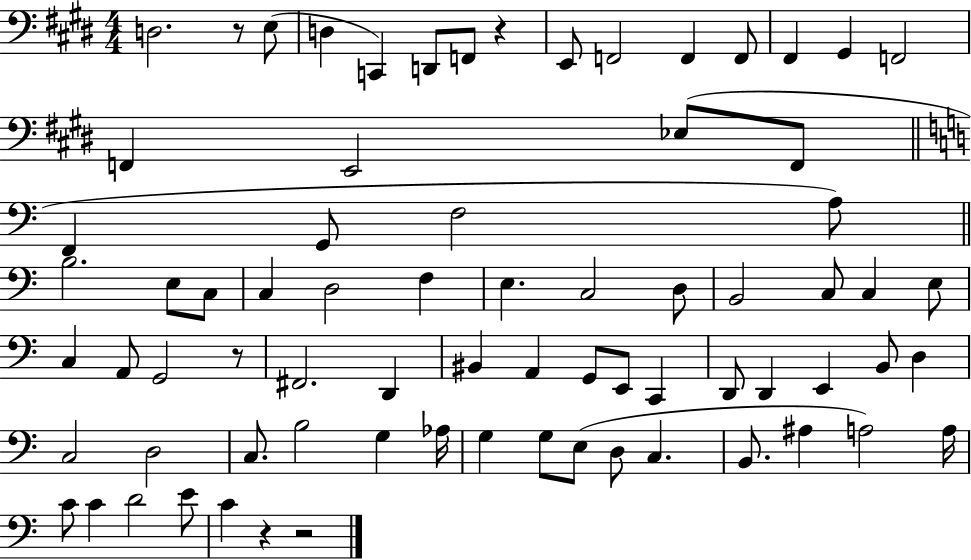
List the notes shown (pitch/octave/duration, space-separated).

D3/h. R/e E3/e D3/q C2/q D2/e F2/e R/q E2/e F2/h F2/q F2/e F#2/q G#2/q F2/h F2/q E2/h Eb3/e F2/e F2/q G2/e F3/h A3/e B3/h. E3/e C3/e C3/q D3/h F3/q E3/q. C3/h D3/e B2/h C3/e C3/q E3/e C3/q A2/e G2/h R/e F#2/h. D2/q B#2/q A2/q G2/e E2/e C2/q D2/e D2/q E2/q B2/e D3/q C3/h D3/h C3/e. B3/h G3/q Ab3/s G3/q G3/e E3/e D3/e C3/q. B2/e. A#3/q A3/h A3/s C4/e C4/q D4/h E4/e C4/q R/q R/h